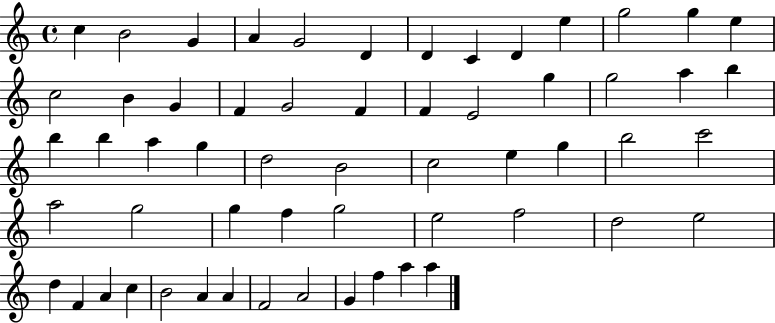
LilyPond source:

{
  \clef treble
  \time 4/4
  \defaultTimeSignature
  \key c \major
  c''4 b'2 g'4 | a'4 g'2 d'4 | d'4 c'4 d'4 e''4 | g''2 g''4 e''4 | \break c''2 b'4 g'4 | f'4 g'2 f'4 | f'4 e'2 g''4 | g''2 a''4 b''4 | \break b''4 b''4 a''4 g''4 | d''2 b'2 | c''2 e''4 g''4 | b''2 c'''2 | \break a''2 g''2 | g''4 f''4 g''2 | e''2 f''2 | d''2 e''2 | \break d''4 f'4 a'4 c''4 | b'2 a'4 a'4 | f'2 a'2 | g'4 f''4 a''4 a''4 | \break \bar "|."
}